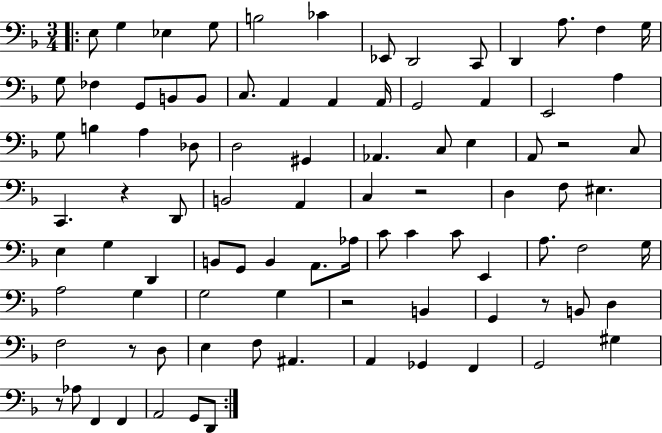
X:1
T:
M:3/4
L:1/8
K:F clef=bass
|: E, G,2 _E,2 G, | =B,4 _C2 | _E,, D,,4 C,, | D,,2 A,3/2 F,2 G,/2 |
G, _F,2 G,, =B,, =B,, | C,3/2 A,,2 A,,2 A,,/2 | G,,4 A,,2 | E,,4 A,2 |
G, =B,2 A,2 _D, | D,4 ^G,,2 | _A,,3 C, E,2 | A,, z4 C, |
C,,3 z2 D,, | =B,,4 A,,2 | C,2 z4 | D,2 F, ^E,3 |
E,2 G,2 D,,2 | =B,, G,, =B,,2 A,,3/2 _A,/2 | C C2 C E,,2 | A,3/2 F,4 G,/2 |
A,4 G,2 | G,4 G,2 | z4 =B,,2 | G,,2 z =B,, D,2 |
F,4 z D, | E,2 F, ^A,,3 | A,,2 _G,,2 F,,2 | G,,4 ^G,2 |
z _A, F,,2 F,,2 | A,,4 G,, D,, :|